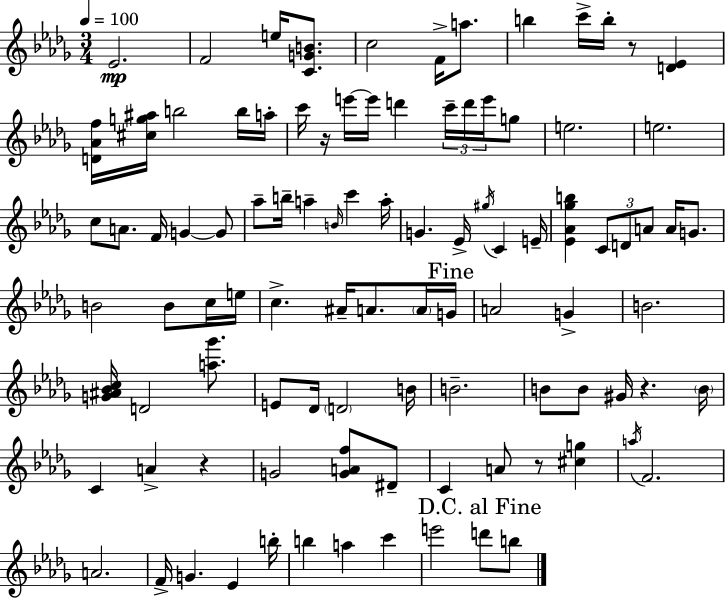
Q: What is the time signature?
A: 3/4